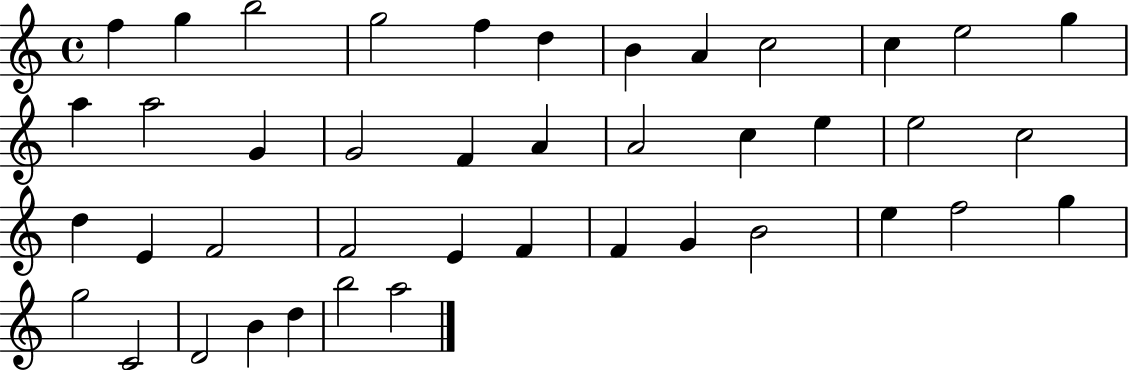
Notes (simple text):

F5/q G5/q B5/h G5/h F5/q D5/q B4/q A4/q C5/h C5/q E5/h G5/q A5/q A5/h G4/q G4/h F4/q A4/q A4/h C5/q E5/q E5/h C5/h D5/q E4/q F4/h F4/h E4/q F4/q F4/q G4/q B4/h E5/q F5/h G5/q G5/h C4/h D4/h B4/q D5/q B5/h A5/h